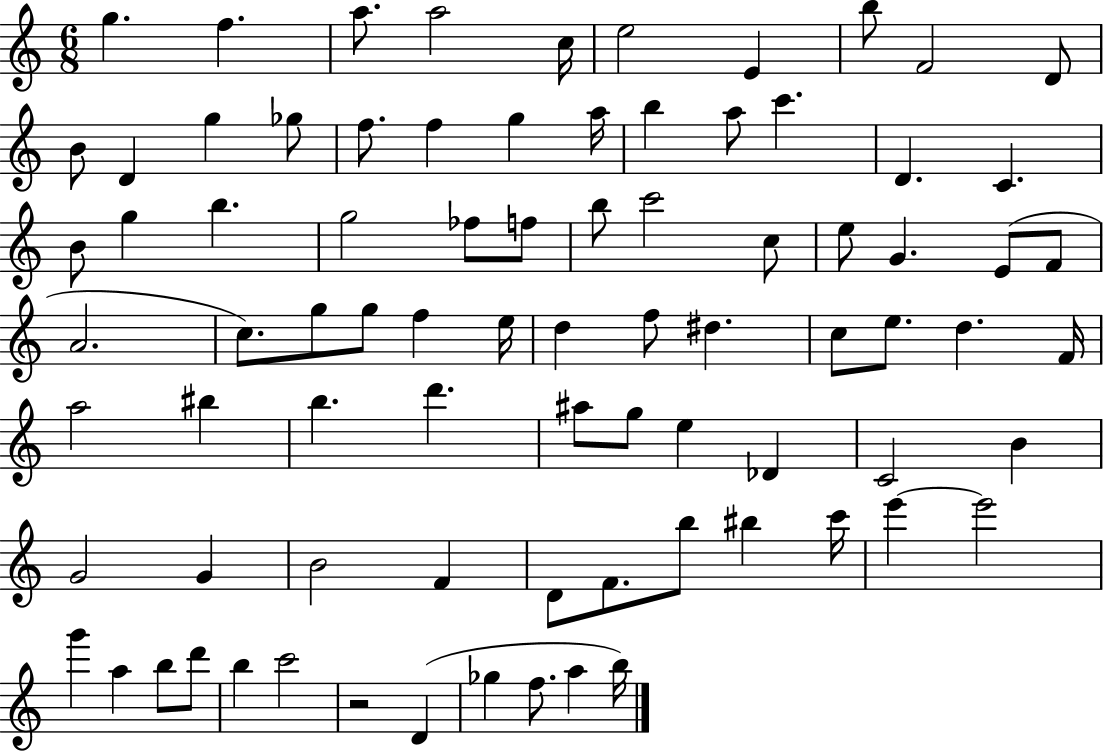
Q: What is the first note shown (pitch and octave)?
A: G5